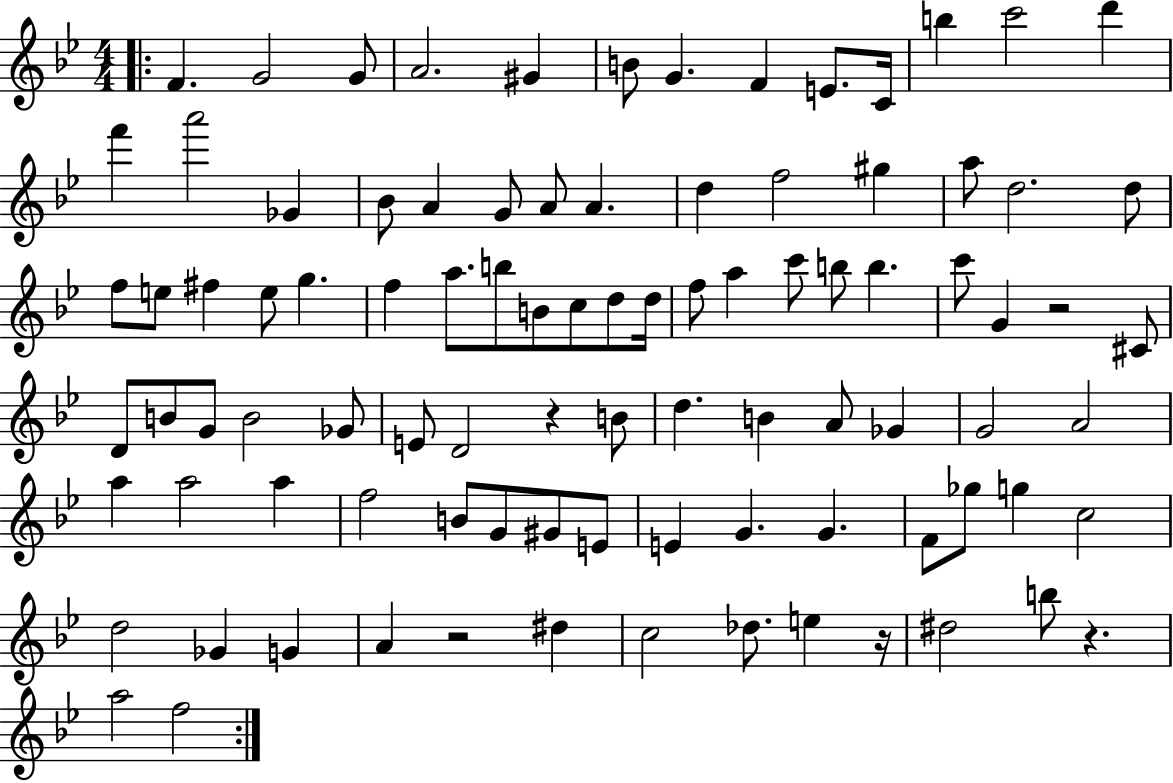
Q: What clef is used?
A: treble